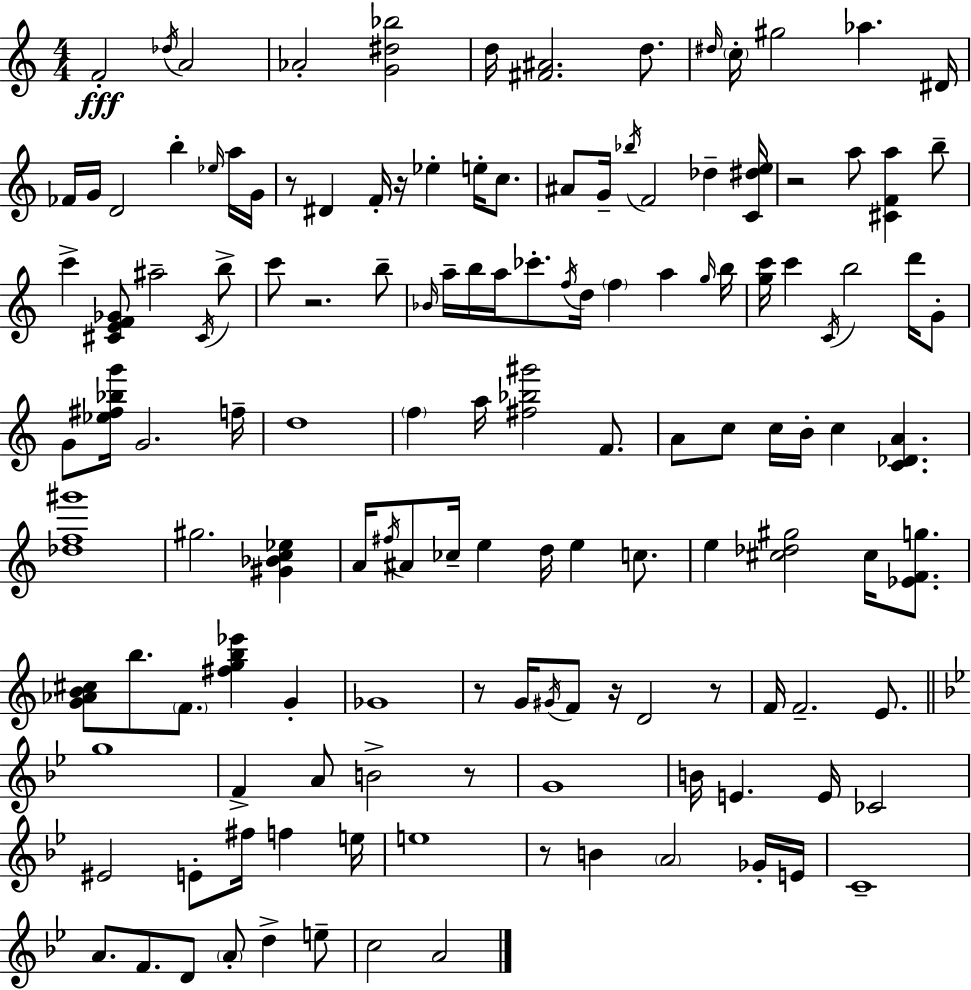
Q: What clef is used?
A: treble